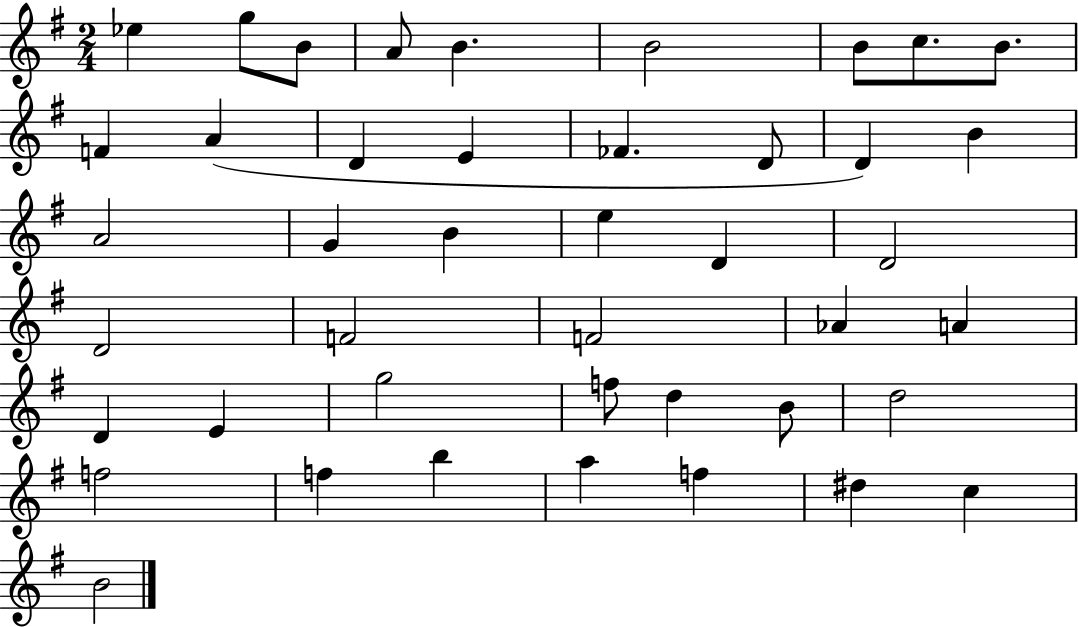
Eb5/q G5/e B4/e A4/e B4/q. B4/h B4/e C5/e. B4/e. F4/q A4/q D4/q E4/q Fb4/q. D4/e D4/q B4/q A4/h G4/q B4/q E5/q D4/q D4/h D4/h F4/h F4/h Ab4/q A4/q D4/q E4/q G5/h F5/e D5/q B4/e D5/h F5/h F5/q B5/q A5/q F5/q D#5/q C5/q B4/h